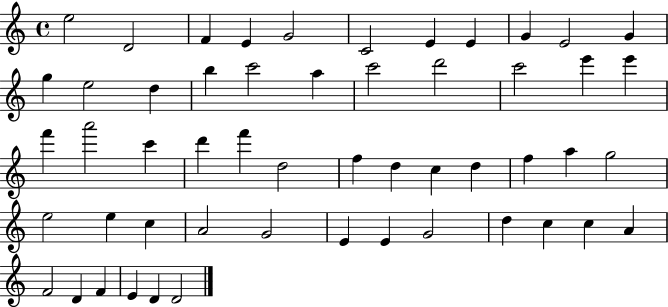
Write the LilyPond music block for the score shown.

{
  \clef treble
  \time 4/4
  \defaultTimeSignature
  \key c \major
  e''2 d'2 | f'4 e'4 g'2 | c'2 e'4 e'4 | g'4 e'2 g'4 | \break g''4 e''2 d''4 | b''4 c'''2 a''4 | c'''2 d'''2 | c'''2 e'''4 e'''4 | \break f'''4 a'''2 c'''4 | d'''4 f'''4 d''2 | f''4 d''4 c''4 d''4 | f''4 a''4 g''2 | \break e''2 e''4 c''4 | a'2 g'2 | e'4 e'4 g'2 | d''4 c''4 c''4 a'4 | \break f'2 d'4 f'4 | e'4 d'4 d'2 | \bar "|."
}